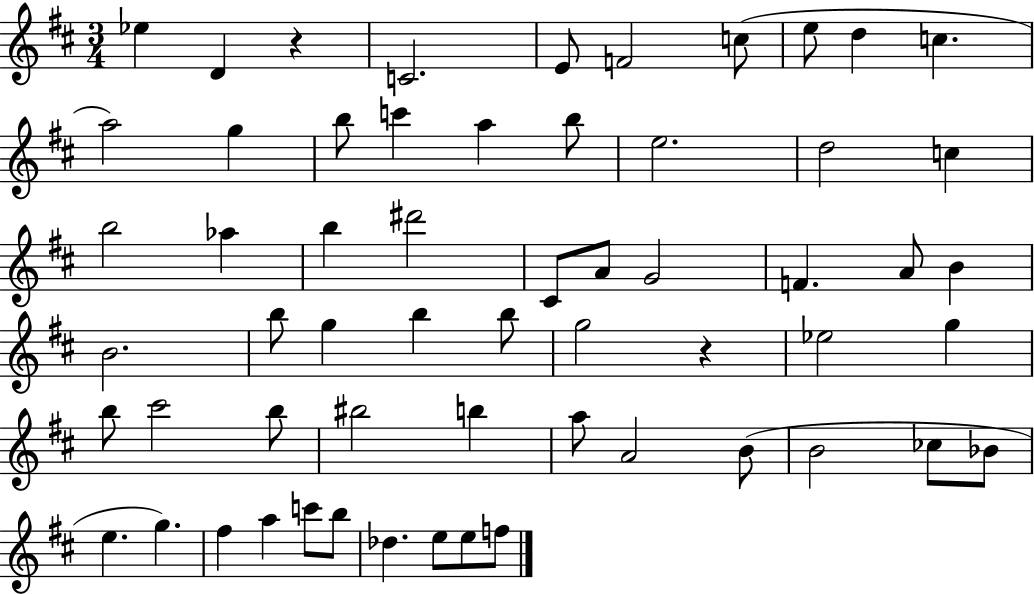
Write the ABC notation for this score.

X:1
T:
M:3/4
L:1/8
K:D
_e2 D2 z2 | =C6 | E =F4 (=c | e d2 =c3 |
a4) g2 | b =c'2 a2 b | e6 | d4 =c2 |
b4 _a2 | b2 ^d'4 | C A G4 | =F3 A B2 |
B6 | b g2 b2 b | g4 z2 | _e4 g2 |
b c'4 b | ^b4 =b2 | a A4 (B | B4 _c _B |
e3 g3) | f2 a2 =c' b | _d3 e e =f |]